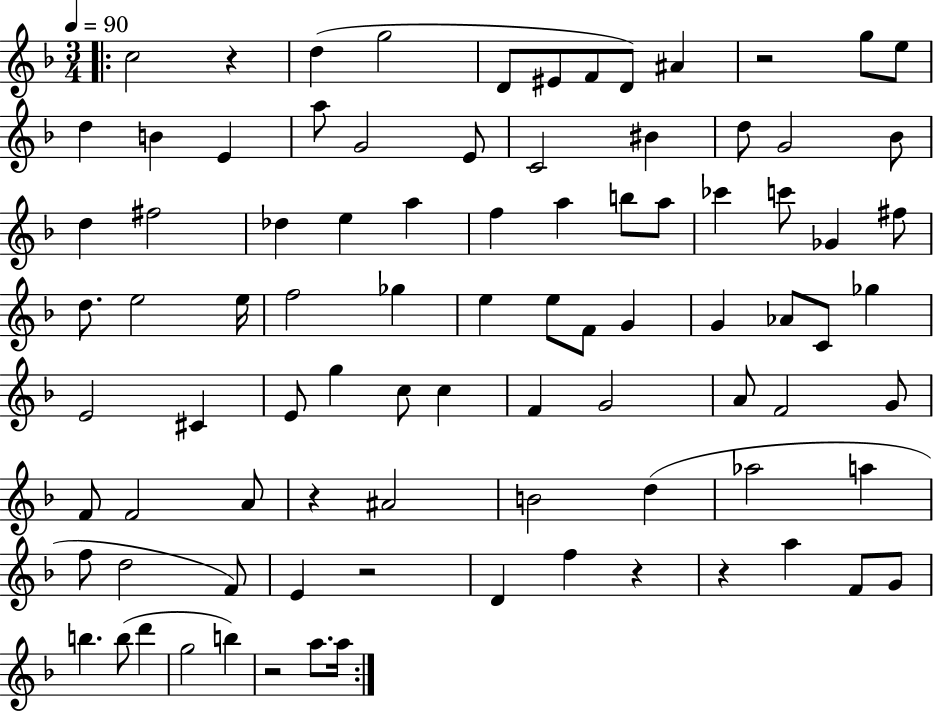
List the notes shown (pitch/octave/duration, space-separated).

C5/h R/q D5/q G5/h D4/e E#4/e F4/e D4/e A#4/q R/h G5/e E5/e D5/q B4/q E4/q A5/e G4/h E4/e C4/h B#4/q D5/e G4/h Bb4/e D5/q F#5/h Db5/q E5/q A5/q F5/q A5/q B5/e A5/e Cb6/q C6/e Gb4/q F#5/e D5/e. E5/h E5/s F5/h Gb5/q E5/q E5/e F4/e G4/q G4/q Ab4/e C4/e Gb5/q E4/h C#4/q E4/e G5/q C5/e C5/q F4/q G4/h A4/e F4/h G4/e F4/e F4/h A4/e R/q A#4/h B4/h D5/q Ab5/h A5/q F5/e D5/h F4/e E4/q R/h D4/q F5/q R/q R/q A5/q F4/e G4/e B5/q. B5/e D6/q G5/h B5/q R/h A5/e. A5/s